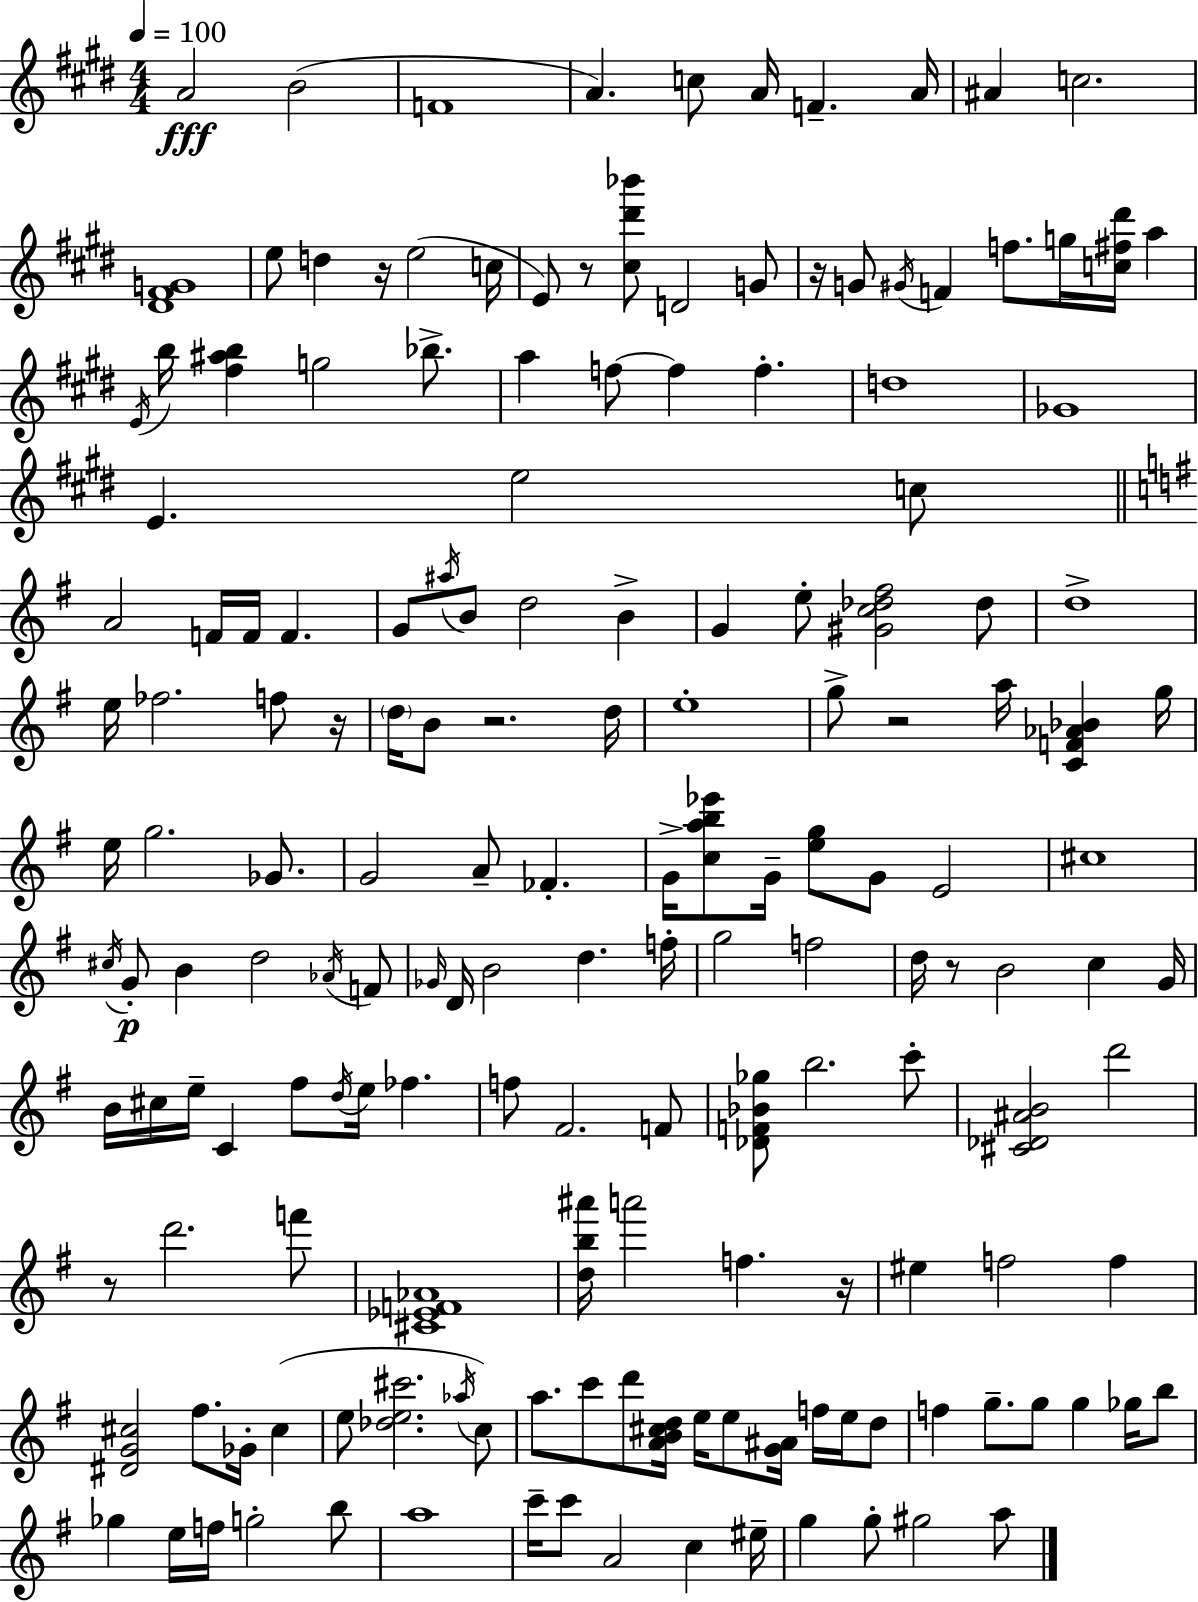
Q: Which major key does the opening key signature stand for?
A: E major